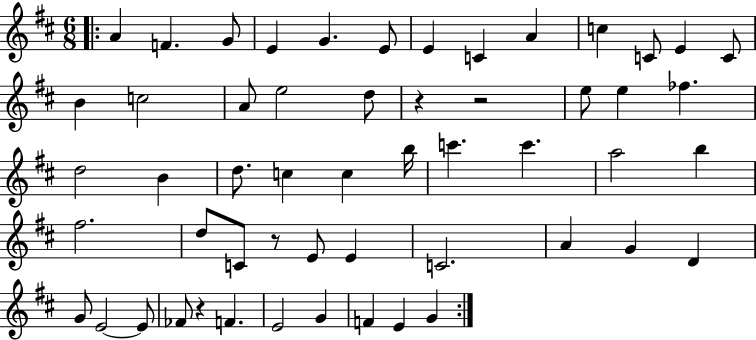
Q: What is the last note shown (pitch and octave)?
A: G4